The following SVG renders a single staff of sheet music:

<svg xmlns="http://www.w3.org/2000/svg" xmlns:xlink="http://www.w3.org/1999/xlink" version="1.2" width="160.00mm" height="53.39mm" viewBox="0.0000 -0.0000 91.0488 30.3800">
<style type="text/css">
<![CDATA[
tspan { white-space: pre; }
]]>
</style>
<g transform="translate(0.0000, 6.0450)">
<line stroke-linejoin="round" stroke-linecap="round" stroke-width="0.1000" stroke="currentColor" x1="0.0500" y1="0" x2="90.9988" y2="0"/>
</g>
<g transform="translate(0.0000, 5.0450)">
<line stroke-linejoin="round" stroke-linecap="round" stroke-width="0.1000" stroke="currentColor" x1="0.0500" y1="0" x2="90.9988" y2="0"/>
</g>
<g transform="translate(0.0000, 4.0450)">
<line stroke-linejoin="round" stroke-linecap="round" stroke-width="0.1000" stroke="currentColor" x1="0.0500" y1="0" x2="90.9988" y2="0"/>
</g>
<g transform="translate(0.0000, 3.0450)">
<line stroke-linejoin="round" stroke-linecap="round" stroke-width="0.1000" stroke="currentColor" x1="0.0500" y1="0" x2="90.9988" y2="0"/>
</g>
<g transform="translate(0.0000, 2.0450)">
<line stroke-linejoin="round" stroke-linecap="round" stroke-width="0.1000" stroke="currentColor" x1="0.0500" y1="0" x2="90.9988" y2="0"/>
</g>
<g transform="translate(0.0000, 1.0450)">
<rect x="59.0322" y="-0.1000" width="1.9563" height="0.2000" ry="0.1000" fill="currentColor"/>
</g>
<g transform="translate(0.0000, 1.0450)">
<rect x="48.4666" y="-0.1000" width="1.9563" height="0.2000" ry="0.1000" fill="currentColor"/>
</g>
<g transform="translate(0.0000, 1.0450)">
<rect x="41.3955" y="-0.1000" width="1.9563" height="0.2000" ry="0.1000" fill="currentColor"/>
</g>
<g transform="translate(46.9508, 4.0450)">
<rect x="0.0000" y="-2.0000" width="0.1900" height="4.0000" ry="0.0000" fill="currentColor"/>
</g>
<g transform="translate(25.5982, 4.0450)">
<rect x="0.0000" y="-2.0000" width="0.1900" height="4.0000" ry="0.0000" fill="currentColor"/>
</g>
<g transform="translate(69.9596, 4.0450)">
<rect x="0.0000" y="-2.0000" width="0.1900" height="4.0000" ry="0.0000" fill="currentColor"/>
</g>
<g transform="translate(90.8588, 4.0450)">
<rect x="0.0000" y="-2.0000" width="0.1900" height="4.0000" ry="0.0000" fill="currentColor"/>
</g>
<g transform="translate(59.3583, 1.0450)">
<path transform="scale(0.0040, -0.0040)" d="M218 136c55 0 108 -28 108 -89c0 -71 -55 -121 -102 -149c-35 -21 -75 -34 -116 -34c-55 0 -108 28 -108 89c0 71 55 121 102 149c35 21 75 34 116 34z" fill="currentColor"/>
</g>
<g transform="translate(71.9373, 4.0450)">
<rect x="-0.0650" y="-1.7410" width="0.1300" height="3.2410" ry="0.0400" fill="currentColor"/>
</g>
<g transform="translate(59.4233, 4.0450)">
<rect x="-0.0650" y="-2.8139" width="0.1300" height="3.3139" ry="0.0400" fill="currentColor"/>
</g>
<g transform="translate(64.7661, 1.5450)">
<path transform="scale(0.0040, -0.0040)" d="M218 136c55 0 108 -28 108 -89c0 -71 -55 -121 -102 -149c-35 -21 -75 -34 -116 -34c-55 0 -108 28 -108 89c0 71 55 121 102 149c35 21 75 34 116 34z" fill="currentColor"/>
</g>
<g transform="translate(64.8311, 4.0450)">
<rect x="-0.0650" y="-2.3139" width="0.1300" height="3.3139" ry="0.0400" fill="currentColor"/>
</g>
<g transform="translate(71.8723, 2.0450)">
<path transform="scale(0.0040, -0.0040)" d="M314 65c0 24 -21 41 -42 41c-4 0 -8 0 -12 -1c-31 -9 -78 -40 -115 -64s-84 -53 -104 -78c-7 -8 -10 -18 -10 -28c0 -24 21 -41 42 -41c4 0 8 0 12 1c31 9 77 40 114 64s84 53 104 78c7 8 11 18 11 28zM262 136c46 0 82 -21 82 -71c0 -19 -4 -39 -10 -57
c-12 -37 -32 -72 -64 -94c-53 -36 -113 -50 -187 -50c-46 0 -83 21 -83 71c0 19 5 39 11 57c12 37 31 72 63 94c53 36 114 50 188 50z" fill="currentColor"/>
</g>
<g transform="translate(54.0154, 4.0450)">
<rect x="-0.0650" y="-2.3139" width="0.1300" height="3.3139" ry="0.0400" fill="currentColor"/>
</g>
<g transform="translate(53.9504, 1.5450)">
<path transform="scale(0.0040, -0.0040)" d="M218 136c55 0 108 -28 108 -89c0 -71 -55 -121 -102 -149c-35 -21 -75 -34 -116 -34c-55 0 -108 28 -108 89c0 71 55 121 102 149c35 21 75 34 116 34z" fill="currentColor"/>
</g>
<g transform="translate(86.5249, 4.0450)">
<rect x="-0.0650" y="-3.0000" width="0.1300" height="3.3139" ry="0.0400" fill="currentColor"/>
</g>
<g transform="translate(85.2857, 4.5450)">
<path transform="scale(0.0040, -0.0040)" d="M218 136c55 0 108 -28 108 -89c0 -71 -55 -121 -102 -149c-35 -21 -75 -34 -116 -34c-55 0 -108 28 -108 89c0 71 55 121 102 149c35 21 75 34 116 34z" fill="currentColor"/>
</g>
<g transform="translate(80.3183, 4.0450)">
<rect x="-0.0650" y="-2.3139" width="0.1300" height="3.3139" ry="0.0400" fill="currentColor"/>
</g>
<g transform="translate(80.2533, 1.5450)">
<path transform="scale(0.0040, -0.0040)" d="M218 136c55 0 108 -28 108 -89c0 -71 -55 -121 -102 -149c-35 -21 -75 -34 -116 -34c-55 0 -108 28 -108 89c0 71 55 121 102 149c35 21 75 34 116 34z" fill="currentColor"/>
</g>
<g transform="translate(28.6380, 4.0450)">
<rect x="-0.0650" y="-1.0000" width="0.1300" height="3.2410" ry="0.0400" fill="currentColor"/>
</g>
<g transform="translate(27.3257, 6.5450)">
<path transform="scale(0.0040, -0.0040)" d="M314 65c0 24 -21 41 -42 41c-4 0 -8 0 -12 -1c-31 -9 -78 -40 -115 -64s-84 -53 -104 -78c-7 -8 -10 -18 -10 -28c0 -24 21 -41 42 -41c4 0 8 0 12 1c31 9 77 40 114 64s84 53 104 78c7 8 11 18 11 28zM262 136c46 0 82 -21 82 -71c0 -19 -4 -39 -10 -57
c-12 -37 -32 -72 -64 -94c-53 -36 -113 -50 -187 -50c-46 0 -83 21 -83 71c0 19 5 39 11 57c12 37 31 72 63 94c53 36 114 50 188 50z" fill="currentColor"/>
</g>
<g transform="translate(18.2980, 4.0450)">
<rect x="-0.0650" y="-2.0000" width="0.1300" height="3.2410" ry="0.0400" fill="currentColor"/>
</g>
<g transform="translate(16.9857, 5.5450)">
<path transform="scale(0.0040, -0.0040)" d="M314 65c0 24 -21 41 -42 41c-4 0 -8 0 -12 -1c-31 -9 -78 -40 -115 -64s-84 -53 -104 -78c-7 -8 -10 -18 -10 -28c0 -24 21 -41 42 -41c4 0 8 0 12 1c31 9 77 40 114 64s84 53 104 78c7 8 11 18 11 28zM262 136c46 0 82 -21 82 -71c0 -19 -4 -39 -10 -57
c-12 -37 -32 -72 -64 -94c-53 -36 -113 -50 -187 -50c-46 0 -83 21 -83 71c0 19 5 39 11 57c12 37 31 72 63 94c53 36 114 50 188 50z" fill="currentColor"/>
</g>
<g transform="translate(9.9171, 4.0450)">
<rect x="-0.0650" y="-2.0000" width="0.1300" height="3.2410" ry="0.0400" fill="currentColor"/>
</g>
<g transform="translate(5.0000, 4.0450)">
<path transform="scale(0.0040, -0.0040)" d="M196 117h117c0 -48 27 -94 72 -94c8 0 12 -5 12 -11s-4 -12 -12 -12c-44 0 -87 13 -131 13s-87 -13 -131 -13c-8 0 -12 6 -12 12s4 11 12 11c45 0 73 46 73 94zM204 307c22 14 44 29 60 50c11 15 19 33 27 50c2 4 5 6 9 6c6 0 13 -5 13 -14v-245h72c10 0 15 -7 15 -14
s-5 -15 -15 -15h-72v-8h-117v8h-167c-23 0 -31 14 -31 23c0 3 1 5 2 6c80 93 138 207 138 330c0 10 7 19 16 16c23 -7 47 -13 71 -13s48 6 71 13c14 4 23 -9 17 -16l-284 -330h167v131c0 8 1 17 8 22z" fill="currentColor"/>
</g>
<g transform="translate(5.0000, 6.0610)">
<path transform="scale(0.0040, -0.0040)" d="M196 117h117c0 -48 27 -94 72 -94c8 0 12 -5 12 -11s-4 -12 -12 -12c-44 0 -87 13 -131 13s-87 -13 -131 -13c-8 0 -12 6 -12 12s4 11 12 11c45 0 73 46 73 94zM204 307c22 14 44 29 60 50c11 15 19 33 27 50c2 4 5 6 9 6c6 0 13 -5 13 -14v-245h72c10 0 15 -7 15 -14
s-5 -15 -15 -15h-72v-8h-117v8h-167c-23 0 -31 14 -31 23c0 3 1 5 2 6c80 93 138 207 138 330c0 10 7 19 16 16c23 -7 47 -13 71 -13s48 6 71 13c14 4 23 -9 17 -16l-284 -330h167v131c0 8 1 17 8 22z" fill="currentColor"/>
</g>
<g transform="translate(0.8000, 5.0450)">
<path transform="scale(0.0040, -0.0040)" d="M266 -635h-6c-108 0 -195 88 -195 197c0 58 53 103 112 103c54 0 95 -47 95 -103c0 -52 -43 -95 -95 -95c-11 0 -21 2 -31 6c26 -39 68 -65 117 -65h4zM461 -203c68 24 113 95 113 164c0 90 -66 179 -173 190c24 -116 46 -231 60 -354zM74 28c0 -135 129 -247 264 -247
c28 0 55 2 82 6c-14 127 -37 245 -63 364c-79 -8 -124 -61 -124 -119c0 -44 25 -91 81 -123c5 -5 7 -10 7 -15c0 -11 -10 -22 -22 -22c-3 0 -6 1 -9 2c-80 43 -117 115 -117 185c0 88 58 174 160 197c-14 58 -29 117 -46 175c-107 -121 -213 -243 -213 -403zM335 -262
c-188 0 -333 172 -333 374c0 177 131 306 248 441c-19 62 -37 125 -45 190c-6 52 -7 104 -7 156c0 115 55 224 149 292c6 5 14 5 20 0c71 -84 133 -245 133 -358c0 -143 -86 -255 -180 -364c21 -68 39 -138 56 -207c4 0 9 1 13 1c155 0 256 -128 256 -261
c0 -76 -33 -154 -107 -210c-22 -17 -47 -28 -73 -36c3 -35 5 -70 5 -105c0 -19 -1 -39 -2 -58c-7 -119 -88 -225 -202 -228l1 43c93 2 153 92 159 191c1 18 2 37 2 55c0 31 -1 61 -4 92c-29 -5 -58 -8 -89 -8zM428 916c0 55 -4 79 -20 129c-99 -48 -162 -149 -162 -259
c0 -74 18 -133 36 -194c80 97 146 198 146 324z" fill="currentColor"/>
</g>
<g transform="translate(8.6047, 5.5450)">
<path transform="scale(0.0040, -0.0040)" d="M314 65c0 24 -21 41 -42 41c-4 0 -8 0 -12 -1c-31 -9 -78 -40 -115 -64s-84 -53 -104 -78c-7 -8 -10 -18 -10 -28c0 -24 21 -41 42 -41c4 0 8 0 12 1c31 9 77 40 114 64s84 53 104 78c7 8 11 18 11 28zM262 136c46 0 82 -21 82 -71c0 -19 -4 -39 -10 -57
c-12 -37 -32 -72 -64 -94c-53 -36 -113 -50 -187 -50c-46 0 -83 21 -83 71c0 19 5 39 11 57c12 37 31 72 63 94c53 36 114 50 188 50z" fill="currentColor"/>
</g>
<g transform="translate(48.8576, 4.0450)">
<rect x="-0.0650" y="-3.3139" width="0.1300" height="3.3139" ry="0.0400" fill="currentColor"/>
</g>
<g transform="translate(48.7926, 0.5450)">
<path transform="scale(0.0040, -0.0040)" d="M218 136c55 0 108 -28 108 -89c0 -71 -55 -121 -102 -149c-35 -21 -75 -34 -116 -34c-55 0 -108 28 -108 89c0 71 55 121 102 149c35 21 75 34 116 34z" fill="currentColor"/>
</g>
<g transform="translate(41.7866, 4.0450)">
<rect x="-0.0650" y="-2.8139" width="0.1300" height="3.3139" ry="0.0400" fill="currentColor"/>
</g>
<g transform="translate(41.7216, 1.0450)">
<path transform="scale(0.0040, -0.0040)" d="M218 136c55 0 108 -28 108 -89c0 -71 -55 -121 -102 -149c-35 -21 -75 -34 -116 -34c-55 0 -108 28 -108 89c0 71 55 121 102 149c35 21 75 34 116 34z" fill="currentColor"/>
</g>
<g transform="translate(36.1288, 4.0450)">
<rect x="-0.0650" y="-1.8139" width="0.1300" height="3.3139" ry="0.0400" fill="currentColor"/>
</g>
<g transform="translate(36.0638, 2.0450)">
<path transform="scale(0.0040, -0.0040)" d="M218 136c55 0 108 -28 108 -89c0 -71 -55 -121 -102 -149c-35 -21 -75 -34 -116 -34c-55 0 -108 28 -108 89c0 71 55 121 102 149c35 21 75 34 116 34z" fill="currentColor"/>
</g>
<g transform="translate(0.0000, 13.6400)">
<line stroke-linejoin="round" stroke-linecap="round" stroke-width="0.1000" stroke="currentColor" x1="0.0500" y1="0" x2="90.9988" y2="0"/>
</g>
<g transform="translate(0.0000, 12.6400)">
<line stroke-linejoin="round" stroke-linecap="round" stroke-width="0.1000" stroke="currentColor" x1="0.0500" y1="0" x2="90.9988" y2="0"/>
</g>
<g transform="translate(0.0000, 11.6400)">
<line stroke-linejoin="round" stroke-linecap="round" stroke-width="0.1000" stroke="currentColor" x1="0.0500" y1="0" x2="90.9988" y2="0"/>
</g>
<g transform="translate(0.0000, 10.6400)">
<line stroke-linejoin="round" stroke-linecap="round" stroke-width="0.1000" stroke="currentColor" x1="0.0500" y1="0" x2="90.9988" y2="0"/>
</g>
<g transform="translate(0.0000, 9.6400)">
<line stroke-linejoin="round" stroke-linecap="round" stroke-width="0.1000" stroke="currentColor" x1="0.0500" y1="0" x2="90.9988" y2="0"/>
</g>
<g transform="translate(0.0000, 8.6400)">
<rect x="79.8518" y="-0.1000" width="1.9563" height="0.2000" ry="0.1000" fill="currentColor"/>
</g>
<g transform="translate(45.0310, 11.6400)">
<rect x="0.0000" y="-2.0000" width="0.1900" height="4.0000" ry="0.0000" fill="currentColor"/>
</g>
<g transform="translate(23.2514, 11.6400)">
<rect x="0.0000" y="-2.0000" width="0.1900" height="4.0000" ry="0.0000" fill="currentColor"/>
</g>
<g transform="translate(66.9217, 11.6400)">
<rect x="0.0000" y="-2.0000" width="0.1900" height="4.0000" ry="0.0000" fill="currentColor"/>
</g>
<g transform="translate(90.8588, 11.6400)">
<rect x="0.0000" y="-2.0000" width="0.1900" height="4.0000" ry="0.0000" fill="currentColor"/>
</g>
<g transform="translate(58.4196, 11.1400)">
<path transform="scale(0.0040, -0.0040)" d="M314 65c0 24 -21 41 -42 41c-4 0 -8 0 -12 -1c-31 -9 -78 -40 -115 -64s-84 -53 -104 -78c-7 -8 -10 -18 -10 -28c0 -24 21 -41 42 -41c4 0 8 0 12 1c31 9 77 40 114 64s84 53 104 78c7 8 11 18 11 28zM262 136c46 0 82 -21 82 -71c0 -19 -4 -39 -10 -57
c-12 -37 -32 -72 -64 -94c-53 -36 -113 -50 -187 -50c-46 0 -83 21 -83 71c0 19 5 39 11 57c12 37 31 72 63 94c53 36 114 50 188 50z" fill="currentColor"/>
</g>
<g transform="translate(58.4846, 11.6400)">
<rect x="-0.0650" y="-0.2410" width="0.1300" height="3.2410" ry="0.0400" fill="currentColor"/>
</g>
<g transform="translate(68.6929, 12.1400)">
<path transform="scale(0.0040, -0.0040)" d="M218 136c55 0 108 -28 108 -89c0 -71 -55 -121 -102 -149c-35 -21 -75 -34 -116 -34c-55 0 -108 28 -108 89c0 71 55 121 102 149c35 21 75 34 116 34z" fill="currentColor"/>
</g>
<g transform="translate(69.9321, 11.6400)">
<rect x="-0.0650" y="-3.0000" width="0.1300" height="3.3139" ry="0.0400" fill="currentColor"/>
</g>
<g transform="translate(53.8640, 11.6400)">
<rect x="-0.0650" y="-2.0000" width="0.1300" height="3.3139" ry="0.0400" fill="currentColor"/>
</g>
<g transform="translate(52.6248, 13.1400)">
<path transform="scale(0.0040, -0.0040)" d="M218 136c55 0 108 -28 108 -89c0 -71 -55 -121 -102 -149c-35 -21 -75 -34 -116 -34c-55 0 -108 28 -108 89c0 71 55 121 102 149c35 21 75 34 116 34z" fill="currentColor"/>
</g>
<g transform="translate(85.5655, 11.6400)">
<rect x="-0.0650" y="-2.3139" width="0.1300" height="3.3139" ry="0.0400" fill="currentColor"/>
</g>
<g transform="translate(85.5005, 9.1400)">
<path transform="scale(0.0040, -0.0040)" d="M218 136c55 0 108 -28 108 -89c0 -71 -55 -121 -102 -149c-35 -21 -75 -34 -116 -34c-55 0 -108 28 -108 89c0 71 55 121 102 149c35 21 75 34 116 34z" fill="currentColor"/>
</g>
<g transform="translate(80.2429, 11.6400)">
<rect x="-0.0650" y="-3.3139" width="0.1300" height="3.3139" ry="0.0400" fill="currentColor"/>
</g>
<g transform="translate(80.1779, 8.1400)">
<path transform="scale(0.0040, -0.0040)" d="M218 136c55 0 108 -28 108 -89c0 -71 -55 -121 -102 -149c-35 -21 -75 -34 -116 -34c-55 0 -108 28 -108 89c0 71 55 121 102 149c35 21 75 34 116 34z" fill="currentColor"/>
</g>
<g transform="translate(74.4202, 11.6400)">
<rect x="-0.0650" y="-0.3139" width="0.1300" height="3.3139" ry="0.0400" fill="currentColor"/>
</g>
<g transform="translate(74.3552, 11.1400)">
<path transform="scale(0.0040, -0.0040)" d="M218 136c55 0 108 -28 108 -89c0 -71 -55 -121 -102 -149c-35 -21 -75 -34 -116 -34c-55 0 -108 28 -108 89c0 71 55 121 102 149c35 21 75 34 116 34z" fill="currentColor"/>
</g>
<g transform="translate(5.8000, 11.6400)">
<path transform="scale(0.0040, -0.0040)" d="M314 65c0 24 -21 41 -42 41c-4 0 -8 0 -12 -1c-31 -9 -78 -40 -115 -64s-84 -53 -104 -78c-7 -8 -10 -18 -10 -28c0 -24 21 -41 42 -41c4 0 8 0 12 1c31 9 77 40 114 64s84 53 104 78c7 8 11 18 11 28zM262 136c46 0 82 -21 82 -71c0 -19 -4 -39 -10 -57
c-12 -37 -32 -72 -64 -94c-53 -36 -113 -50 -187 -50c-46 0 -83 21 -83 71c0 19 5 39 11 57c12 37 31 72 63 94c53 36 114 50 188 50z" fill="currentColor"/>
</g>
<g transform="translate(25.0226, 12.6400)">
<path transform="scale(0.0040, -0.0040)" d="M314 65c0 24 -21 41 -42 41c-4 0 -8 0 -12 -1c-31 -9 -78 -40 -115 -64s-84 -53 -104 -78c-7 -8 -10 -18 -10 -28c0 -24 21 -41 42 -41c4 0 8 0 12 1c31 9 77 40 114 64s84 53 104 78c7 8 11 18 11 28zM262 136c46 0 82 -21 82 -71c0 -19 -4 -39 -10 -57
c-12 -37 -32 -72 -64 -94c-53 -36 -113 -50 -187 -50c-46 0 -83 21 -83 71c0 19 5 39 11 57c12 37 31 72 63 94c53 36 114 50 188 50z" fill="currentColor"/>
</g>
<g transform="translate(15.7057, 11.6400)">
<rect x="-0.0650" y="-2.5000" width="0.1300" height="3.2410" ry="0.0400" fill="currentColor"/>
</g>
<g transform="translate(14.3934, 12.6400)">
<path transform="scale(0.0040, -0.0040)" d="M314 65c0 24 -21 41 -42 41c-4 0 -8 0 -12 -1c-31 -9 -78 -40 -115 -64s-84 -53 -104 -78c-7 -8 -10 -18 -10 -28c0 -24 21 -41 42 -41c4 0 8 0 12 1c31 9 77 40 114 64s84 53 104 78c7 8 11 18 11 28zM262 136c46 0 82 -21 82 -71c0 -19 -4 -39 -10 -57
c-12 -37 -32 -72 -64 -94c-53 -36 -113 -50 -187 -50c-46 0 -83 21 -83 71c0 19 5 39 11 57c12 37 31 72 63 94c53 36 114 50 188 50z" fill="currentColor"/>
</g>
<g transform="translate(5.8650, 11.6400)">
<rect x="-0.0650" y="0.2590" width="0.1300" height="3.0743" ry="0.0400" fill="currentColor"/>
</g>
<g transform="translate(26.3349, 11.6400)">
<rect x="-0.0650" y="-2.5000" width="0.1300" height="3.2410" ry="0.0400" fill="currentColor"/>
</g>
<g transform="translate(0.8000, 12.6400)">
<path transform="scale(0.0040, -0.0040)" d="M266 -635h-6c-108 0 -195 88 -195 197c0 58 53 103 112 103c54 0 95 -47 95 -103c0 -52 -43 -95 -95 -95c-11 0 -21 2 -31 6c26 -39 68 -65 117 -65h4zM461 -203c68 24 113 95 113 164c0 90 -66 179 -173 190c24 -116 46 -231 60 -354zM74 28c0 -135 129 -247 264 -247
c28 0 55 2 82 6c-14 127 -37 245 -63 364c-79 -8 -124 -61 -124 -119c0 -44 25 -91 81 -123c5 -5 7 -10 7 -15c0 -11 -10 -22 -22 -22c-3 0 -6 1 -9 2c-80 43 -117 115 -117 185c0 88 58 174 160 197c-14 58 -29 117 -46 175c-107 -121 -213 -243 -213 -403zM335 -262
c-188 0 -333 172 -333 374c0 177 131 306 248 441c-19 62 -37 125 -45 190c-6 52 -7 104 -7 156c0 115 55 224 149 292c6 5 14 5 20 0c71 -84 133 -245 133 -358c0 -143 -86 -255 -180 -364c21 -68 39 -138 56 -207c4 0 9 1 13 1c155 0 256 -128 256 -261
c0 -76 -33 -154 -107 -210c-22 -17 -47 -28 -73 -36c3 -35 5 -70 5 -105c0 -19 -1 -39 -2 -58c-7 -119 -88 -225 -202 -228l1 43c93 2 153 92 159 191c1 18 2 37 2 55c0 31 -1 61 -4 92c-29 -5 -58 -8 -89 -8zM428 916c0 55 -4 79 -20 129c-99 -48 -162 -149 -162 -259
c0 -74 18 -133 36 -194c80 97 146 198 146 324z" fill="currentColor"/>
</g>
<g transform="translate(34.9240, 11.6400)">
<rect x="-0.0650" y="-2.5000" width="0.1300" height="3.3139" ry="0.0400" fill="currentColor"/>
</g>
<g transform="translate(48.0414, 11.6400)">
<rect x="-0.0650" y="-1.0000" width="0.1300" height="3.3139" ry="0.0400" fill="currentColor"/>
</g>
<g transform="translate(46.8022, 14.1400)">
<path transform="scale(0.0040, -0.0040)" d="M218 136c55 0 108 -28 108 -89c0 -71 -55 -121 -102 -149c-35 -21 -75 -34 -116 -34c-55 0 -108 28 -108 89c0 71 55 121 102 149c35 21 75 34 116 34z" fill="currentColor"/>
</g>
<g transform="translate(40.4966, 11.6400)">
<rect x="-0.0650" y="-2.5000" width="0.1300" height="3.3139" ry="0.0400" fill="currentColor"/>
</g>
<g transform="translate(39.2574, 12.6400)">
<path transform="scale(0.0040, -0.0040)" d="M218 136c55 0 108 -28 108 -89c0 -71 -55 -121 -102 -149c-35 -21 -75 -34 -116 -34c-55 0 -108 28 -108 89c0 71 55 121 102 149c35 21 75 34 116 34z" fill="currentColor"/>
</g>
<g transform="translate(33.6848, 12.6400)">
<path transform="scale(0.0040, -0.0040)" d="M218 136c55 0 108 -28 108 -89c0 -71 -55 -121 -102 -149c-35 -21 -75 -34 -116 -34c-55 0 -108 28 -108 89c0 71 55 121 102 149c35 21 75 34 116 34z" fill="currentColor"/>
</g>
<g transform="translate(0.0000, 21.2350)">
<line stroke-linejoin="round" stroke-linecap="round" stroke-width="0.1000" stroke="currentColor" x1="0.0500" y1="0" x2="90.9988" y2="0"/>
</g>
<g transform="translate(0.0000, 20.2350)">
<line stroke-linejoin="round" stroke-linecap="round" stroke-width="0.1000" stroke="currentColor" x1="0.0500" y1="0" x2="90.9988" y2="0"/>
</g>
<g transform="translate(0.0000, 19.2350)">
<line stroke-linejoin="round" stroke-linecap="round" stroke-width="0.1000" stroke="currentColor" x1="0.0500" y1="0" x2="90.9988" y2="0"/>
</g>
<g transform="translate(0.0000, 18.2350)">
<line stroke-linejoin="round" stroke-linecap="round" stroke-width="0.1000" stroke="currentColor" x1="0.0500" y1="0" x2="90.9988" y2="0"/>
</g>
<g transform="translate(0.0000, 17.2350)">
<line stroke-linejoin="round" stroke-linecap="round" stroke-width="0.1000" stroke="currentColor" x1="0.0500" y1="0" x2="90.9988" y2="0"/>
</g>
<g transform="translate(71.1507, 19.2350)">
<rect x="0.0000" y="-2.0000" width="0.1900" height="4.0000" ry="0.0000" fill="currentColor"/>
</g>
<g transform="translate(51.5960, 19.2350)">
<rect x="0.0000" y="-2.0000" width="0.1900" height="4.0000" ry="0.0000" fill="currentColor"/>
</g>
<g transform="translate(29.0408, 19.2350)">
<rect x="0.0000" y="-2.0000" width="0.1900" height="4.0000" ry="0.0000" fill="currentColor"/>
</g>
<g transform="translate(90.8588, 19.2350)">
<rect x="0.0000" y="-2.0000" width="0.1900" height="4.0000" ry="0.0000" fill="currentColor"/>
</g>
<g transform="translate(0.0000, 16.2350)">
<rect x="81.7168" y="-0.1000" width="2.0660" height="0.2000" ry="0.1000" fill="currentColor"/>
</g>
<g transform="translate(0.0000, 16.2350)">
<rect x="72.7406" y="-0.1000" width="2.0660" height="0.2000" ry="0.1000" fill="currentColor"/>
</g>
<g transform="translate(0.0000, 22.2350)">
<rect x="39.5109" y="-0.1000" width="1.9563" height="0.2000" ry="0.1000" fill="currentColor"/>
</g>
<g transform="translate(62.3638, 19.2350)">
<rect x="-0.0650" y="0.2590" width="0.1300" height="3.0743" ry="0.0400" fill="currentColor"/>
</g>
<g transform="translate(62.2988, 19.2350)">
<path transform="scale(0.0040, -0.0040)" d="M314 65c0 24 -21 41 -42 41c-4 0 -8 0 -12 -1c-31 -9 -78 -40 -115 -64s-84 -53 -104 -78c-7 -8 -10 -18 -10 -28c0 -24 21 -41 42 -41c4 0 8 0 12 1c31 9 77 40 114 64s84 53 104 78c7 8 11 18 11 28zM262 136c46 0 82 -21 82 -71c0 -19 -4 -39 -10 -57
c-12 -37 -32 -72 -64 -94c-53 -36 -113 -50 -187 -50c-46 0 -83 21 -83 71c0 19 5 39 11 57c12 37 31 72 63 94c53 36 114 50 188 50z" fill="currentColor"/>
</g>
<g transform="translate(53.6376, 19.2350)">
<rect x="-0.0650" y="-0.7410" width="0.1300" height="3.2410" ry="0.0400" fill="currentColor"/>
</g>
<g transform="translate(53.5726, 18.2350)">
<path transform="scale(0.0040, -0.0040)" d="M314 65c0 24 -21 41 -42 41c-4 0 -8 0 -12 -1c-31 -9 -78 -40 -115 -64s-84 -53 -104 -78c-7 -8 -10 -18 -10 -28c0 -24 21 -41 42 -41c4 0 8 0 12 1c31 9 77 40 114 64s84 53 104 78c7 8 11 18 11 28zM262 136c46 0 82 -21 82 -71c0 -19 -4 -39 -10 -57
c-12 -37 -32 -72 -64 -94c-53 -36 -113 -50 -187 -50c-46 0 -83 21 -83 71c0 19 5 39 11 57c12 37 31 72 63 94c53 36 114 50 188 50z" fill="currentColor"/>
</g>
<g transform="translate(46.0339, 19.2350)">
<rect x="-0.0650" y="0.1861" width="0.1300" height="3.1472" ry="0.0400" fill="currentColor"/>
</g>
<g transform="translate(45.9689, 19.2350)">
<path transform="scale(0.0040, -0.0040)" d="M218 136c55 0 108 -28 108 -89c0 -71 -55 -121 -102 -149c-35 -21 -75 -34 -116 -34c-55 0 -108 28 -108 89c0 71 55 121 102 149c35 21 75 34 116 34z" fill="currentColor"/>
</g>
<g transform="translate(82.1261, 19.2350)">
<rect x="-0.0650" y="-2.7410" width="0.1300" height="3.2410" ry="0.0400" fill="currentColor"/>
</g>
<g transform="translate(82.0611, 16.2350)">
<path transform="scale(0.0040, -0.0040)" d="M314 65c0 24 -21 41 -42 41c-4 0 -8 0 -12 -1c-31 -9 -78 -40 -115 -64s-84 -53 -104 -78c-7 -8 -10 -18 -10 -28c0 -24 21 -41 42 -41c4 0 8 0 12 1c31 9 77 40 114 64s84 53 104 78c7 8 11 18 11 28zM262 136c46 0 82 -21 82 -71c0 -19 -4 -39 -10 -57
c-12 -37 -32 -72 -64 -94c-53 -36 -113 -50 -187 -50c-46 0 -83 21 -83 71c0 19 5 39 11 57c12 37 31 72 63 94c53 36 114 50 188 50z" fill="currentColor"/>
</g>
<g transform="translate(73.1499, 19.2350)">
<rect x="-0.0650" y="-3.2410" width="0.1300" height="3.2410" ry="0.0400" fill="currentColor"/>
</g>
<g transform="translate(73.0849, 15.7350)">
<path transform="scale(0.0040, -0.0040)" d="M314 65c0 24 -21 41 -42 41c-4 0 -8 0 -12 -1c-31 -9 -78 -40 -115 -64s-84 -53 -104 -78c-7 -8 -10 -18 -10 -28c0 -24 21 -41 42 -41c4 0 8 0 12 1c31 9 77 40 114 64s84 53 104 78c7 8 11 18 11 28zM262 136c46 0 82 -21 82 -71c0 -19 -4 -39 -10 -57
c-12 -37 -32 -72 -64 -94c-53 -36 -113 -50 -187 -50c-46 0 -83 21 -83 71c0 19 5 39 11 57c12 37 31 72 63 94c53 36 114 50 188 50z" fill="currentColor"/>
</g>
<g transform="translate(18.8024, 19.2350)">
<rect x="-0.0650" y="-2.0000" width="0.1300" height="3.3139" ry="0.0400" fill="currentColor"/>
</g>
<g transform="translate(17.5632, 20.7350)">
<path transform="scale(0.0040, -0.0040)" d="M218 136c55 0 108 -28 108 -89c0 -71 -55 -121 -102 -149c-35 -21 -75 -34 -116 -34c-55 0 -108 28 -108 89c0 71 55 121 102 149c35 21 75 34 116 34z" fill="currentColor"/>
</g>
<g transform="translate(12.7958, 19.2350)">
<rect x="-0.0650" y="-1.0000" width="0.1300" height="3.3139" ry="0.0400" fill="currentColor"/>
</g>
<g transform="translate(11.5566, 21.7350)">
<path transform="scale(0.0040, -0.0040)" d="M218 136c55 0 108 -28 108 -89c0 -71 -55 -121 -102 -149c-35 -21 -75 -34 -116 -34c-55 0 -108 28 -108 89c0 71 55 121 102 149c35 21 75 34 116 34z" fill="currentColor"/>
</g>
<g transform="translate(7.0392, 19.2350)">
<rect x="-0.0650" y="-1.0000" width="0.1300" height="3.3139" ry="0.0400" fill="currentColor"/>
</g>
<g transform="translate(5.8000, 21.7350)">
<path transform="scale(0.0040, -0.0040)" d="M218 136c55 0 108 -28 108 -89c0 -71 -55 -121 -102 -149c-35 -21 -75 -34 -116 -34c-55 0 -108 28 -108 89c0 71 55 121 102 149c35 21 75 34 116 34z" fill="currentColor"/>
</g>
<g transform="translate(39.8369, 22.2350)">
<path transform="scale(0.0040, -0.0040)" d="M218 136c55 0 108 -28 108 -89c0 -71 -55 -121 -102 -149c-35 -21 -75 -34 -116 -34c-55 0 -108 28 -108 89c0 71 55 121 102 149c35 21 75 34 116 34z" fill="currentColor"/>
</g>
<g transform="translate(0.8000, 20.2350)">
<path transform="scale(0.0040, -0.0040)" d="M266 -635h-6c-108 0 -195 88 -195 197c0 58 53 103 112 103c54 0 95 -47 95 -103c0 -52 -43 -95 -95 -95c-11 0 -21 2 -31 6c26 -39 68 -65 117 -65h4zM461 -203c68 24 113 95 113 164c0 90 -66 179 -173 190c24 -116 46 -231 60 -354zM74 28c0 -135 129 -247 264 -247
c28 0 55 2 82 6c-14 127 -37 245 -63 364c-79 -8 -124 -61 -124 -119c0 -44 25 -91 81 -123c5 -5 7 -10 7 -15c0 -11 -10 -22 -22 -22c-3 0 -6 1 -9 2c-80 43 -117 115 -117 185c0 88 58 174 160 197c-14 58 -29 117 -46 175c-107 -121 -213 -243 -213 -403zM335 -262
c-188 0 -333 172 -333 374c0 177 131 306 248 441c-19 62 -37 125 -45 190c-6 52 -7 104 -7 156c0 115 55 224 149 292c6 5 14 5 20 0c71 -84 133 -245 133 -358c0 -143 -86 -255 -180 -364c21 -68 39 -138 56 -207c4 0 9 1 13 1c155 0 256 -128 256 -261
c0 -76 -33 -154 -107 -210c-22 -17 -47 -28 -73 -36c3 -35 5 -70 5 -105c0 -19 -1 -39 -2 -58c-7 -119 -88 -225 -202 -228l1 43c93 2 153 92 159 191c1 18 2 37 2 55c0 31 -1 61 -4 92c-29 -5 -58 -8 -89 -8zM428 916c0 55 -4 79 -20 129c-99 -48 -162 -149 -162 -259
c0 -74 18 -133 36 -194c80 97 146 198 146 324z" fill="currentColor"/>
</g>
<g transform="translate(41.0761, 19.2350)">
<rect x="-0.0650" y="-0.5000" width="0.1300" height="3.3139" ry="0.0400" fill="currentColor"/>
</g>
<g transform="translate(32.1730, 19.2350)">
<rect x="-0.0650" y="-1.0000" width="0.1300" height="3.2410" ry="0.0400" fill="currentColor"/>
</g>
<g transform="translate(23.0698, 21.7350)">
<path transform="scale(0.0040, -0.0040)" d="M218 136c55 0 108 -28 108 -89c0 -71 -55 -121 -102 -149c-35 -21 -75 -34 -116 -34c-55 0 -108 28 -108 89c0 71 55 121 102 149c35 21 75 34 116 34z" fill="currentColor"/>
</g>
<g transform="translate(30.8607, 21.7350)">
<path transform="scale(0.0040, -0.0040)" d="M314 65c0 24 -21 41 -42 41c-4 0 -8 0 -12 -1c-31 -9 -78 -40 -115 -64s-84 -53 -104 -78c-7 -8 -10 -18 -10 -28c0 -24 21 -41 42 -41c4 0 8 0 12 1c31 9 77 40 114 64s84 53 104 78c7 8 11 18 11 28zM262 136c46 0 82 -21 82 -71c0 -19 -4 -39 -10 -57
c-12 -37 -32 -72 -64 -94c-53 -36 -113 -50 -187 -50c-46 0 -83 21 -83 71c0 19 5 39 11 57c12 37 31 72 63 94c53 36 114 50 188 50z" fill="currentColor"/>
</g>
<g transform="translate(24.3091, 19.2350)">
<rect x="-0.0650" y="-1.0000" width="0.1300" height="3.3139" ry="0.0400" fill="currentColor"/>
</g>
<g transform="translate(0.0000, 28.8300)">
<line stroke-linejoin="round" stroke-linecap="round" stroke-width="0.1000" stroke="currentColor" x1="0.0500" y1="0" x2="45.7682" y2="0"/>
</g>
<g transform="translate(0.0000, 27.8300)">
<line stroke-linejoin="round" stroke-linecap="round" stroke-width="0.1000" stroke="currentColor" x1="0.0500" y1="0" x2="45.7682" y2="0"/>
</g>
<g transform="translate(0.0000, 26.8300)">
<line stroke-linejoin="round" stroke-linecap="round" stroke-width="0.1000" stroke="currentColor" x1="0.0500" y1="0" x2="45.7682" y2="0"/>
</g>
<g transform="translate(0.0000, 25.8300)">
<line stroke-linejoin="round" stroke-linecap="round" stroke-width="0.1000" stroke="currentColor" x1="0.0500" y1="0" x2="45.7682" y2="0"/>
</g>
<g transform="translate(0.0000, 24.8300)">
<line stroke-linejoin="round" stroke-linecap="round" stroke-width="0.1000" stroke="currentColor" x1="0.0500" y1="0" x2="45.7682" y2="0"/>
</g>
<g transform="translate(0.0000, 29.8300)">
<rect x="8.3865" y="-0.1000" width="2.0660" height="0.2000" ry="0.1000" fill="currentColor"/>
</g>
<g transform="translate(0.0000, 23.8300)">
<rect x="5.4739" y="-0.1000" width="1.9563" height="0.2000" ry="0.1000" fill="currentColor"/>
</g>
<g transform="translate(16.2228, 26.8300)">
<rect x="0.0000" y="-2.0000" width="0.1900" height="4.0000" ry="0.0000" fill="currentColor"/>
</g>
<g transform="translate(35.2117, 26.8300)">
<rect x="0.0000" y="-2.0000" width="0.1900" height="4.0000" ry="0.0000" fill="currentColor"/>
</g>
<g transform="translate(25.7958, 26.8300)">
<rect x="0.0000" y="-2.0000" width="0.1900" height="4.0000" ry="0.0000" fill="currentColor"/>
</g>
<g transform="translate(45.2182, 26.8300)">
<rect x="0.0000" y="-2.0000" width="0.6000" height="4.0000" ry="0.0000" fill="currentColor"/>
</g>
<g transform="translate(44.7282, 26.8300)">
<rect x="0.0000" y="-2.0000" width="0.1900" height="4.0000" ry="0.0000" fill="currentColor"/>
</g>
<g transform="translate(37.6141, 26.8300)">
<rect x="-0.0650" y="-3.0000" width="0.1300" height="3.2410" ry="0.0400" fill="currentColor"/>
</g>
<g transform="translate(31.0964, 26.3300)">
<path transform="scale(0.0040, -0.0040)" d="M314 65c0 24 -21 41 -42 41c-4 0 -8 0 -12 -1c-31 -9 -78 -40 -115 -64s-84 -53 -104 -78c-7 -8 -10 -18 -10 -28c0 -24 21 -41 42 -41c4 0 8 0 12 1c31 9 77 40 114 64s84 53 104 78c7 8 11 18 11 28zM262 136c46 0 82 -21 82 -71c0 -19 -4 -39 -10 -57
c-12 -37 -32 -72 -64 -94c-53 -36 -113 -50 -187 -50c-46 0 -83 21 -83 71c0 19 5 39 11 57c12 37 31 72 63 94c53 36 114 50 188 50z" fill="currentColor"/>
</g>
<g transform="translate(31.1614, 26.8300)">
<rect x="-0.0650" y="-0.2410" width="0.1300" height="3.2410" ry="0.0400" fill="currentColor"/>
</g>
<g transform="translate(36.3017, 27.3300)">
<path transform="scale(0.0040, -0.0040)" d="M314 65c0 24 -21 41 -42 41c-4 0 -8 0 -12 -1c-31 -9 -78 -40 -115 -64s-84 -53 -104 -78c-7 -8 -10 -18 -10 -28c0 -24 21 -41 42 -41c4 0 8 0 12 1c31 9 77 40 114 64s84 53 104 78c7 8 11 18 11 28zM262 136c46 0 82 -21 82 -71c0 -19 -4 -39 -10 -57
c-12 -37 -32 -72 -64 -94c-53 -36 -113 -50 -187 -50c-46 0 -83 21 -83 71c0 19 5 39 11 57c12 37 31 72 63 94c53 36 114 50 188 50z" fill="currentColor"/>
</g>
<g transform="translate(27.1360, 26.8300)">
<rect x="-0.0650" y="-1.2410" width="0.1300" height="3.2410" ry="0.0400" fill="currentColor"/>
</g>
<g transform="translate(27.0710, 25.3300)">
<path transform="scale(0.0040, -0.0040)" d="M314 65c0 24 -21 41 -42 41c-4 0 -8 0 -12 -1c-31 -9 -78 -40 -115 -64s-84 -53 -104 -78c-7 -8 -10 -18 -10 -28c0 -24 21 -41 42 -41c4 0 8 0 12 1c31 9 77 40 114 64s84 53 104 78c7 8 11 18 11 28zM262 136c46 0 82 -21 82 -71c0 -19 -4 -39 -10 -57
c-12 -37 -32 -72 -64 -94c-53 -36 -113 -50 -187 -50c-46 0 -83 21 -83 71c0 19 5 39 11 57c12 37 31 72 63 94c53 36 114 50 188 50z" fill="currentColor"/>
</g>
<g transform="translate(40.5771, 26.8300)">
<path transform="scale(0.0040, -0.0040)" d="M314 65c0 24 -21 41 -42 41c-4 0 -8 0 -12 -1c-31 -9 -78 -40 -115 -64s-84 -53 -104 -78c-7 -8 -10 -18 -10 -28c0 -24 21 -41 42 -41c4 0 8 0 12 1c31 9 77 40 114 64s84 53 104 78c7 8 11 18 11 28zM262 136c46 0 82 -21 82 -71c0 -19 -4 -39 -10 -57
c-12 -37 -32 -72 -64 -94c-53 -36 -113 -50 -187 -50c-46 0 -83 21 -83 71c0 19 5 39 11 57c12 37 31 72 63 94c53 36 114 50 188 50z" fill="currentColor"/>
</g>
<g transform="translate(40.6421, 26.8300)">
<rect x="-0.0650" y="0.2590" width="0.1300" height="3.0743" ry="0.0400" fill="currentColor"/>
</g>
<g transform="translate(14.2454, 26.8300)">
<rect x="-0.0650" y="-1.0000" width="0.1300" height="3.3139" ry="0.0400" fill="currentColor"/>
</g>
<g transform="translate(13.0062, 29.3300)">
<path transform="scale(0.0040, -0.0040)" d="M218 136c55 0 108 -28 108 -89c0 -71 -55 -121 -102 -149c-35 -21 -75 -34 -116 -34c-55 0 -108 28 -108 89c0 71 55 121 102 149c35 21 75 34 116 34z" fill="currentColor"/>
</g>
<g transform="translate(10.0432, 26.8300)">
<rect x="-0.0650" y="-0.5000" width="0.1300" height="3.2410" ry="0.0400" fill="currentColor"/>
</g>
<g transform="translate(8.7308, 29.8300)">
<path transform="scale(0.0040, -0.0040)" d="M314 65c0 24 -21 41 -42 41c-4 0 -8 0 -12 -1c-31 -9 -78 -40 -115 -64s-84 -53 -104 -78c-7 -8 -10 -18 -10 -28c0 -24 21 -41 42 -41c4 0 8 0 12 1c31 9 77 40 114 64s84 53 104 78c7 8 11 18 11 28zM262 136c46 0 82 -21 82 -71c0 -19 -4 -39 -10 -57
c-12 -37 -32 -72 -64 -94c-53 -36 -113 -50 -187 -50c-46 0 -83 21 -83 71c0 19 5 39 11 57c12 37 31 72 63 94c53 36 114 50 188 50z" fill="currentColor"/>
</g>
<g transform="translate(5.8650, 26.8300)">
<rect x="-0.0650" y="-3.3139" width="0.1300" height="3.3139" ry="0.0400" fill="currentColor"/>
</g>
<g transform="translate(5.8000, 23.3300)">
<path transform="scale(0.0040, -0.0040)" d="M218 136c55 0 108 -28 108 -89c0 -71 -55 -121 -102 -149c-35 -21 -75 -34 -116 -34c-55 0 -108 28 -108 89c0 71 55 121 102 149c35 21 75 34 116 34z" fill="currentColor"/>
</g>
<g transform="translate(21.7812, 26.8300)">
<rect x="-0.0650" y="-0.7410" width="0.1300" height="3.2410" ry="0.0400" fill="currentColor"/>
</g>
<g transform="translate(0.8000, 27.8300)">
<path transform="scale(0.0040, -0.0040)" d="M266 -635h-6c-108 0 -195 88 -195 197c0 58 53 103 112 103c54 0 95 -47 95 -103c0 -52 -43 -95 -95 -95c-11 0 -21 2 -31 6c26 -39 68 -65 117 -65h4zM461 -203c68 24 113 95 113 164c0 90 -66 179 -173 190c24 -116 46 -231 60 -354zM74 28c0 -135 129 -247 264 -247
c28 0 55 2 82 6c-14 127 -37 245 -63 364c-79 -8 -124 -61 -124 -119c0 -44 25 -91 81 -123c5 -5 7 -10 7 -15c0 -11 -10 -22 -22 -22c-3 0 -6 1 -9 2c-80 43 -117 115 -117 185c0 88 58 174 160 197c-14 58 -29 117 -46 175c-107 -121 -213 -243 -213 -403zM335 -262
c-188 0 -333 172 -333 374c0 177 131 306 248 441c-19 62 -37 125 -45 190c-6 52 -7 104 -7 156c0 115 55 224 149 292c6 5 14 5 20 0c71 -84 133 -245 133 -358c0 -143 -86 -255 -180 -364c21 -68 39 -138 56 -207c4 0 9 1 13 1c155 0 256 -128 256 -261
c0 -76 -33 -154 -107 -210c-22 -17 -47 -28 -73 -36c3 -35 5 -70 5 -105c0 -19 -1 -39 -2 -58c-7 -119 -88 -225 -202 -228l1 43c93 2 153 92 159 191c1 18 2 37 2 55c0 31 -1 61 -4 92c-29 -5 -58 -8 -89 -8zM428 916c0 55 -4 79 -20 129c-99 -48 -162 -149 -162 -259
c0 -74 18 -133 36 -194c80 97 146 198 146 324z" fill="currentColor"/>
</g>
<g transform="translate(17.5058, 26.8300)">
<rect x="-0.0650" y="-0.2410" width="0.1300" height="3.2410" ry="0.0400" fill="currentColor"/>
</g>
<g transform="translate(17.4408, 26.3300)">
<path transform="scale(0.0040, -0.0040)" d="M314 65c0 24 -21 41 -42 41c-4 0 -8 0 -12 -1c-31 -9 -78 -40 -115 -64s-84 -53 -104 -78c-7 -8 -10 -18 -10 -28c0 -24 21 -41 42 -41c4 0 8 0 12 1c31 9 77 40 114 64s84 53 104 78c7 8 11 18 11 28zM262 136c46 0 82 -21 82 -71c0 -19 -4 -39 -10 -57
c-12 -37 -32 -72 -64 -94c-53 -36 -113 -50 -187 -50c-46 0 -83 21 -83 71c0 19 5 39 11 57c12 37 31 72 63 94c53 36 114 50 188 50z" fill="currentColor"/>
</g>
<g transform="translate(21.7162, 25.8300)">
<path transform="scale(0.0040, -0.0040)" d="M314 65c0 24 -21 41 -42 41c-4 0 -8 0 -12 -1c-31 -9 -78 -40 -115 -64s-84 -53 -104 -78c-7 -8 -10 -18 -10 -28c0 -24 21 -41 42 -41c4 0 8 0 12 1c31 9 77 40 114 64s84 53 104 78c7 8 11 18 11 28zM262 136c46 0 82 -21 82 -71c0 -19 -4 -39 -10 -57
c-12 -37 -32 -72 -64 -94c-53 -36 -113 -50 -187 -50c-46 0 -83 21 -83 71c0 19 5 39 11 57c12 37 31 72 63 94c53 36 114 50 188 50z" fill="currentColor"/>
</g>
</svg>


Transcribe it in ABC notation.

X:1
T:
M:4/4
L:1/8
K:C
F4 F4 | D4 f2 a2 | b2 g2 a2 g2 | f4 g2 A2 |
B4 G4 | G4 G2 G2 | D2 F2 c4 | A2 c2 b2 g2 |
D2 D2 F2 D2 | D4 C2 B2 | d4 B4 | b4 a4 |
b2 C4 D2 | c4 d4 | e4 c4 | A4 B4 |]